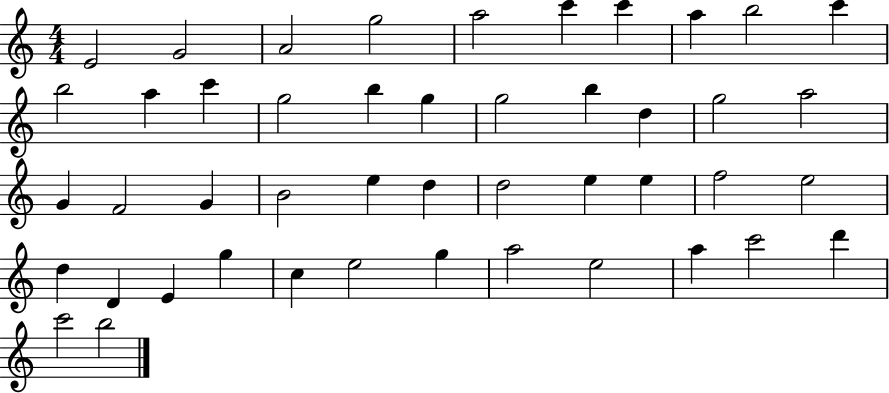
E4/h G4/h A4/h G5/h A5/h C6/q C6/q A5/q B5/h C6/q B5/h A5/q C6/q G5/h B5/q G5/q G5/h B5/q D5/q G5/h A5/h G4/q F4/h G4/q B4/h E5/q D5/q D5/h E5/q E5/q F5/h E5/h D5/q D4/q E4/q G5/q C5/q E5/h G5/q A5/h E5/h A5/q C6/h D6/q C6/h B5/h